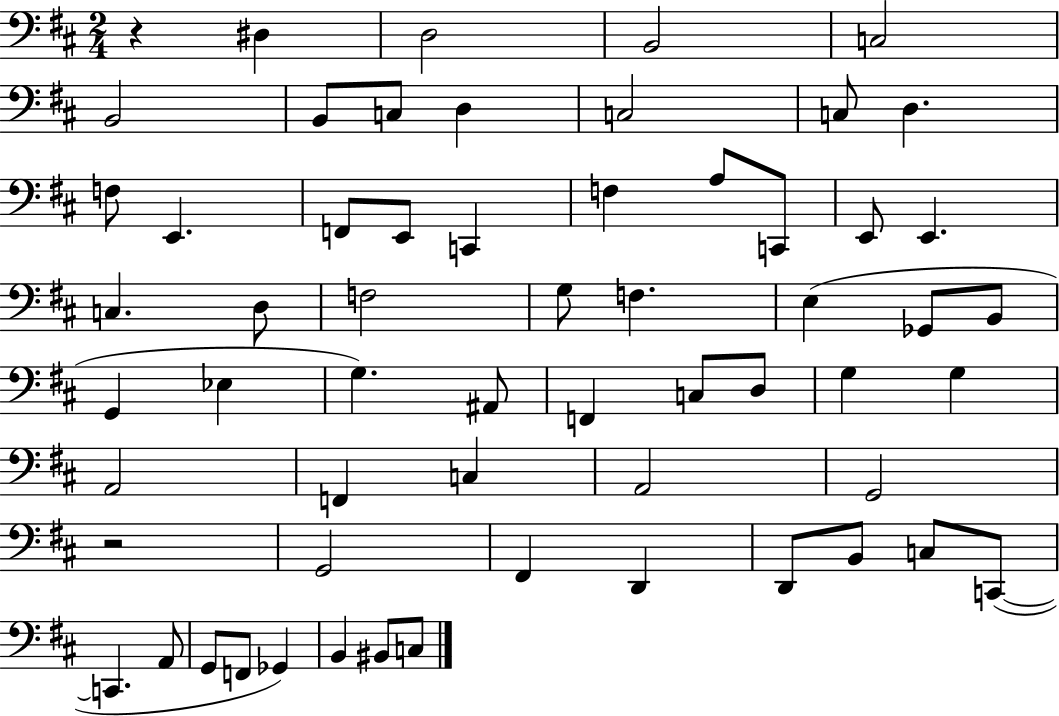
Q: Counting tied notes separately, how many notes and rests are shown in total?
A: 60